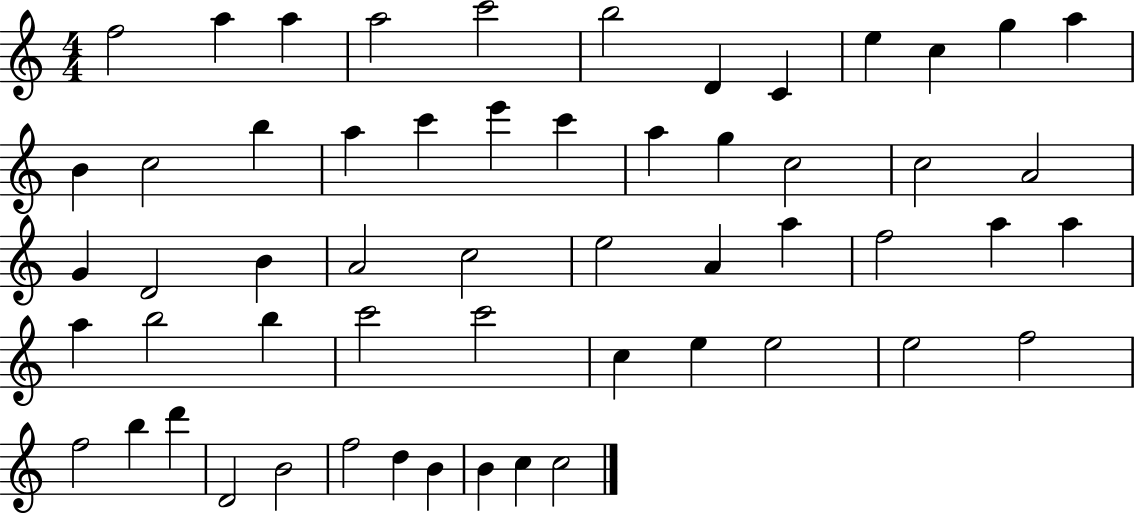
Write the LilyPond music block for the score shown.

{
  \clef treble
  \numericTimeSignature
  \time 4/4
  \key c \major
  f''2 a''4 a''4 | a''2 c'''2 | b''2 d'4 c'4 | e''4 c''4 g''4 a''4 | \break b'4 c''2 b''4 | a''4 c'''4 e'''4 c'''4 | a''4 g''4 c''2 | c''2 a'2 | \break g'4 d'2 b'4 | a'2 c''2 | e''2 a'4 a''4 | f''2 a''4 a''4 | \break a''4 b''2 b''4 | c'''2 c'''2 | c''4 e''4 e''2 | e''2 f''2 | \break f''2 b''4 d'''4 | d'2 b'2 | f''2 d''4 b'4 | b'4 c''4 c''2 | \break \bar "|."
}